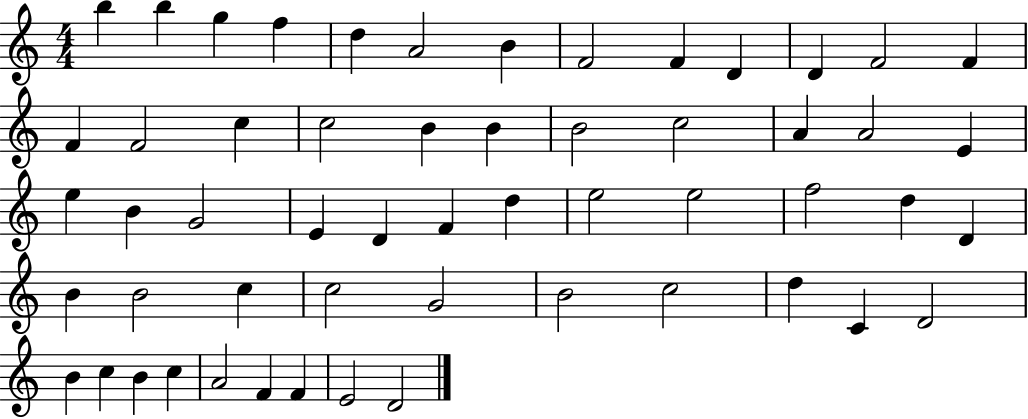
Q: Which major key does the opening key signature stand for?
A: C major